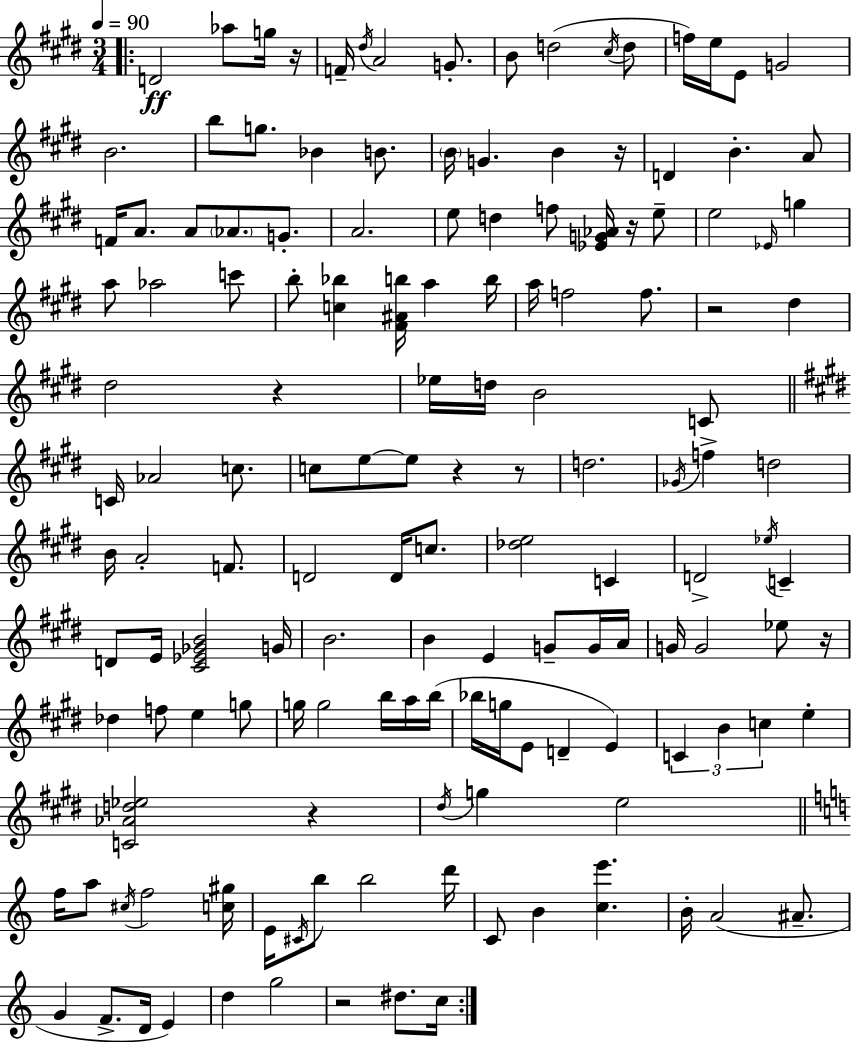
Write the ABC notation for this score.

X:1
T:
M:3/4
L:1/8
Q:1/4=90
K:E
|: !ff!=D4 _a =g/2 z/2 | !tenuto!=F/2 {/d/2} A4 .=G3/2 | B (=d4 {/c/2} =d | =f/2) e/2 E =G4 |
B6 | b =g3/2 _B2 =B3/2 | B/2 =G3 B2 z/2 | =D2 .B3 A |
=F/2 A3/2 A _A3/2 .=G3/2 | A6 | e =d2 =f [_E=G_A]/2 z/2 !tenuto!=e | e4 {_E/2} =g2 |
a _a4 =c' | .b [=c_b]2 [F^A=b]/2 =a2 =b/2 | a/2 =f4 =f3/2 | z4 d2 |
d4 z2 | _e/2 =d/2 B4 =C ||
K:E
=C/2 _A4 =c3/2 | =c e- e z2 z | =d6 | {/_G/2} !accent!=f2 =d4 |
B/2 .A4 =F3/2 | =D4 =D/2 =c3/2 | [_de]4 =C2 | !accent!=D4 {/_e/2} !tenuto!=C2 |
=D E/2 [C_E_GB]4 =G/2 | B6 | B2 E2 !tenuto!=G =G/2 A/2 | =G/2 =G4 _e z/2 |
_d2 =f e2 =g | =g/2 =g4 b/2 a/2 (b/2 | _b/2 =g/2 E !tenuto!=D2 E2) | (3=C2 B2 =c2 .e2 |
[=C_A=d_e]4 z2 | {/d/2} =g2 e4 ||
K:C
f/2 a {/^c/2} f4 [=c^g]/2 | E/2 {/^C/2} b b4 d'/2 | C B2 [ce']3 | .B/2 (A4 !tenuto!^A3/2 |
G2 !accent!F3/2 D/2 E2) | d2 g4 | z4 ^d3/2 c/2 :|